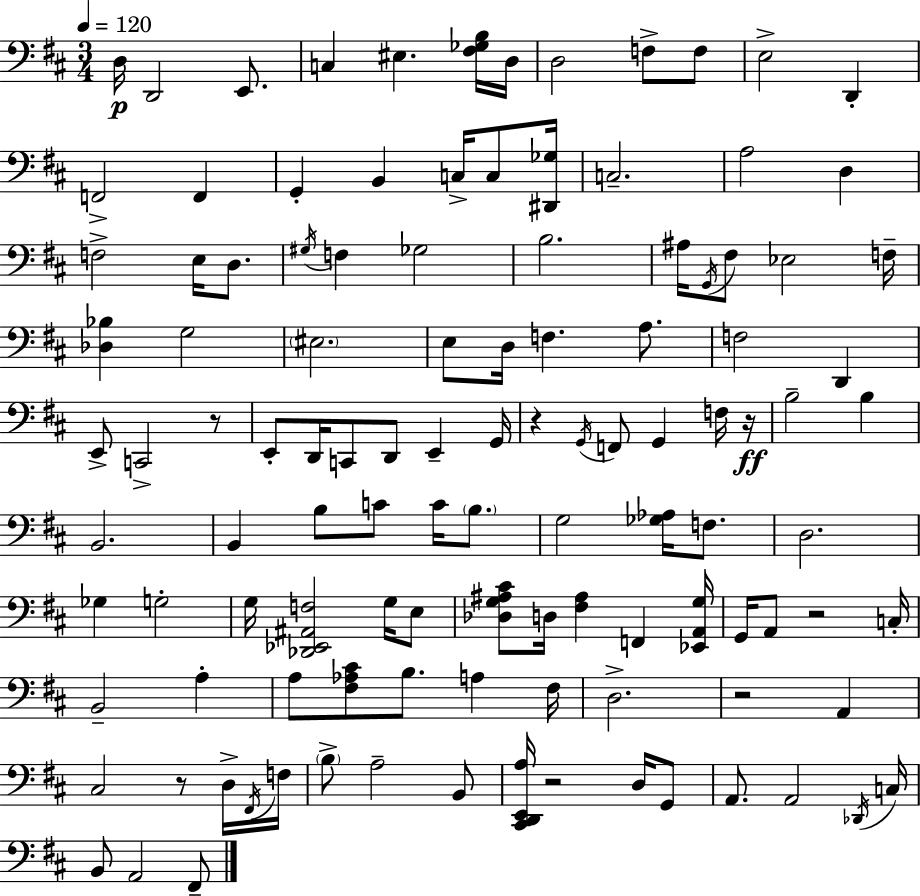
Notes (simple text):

D3/s D2/h E2/e. C3/q E#3/q. [F#3,Gb3,B3]/s D3/s D3/h F3/e F3/e E3/h D2/q F2/h F2/q G2/q B2/q C3/s C3/e [D#2,Gb3]/s C3/h. A3/h D3/q F3/h E3/s D3/e. {G#3/s} F3/q Gb3/h B3/h. A#3/s {G2/s} F#3/e Eb3/h F3/s [Db3,Bb3]/q G3/h E#3/h. E3/e D3/s F3/q. A3/e. F3/h D2/q E2/e C2/h R/e E2/e D2/s C2/e D2/e E2/q G2/s R/q {G2/s} F2/e G2/q F3/s R/s B3/h B3/q B2/h. B2/q B3/e C4/e C4/s B3/e. G3/h [Gb3,Ab3]/s F3/e. D3/h. Gb3/q G3/h G3/s [Db2,Eb2,A#2,F3]/h G3/s E3/e [Db3,G3,A#3,C#4]/e D3/s [F#3,A#3]/q F2/q [Eb2,A2,G3]/s G2/s A2/e R/h C3/s B2/h A3/q A3/e [F#3,Ab3,C#4]/e B3/e. A3/q F#3/s D3/h. R/h A2/q C#3/h R/e D3/s {F#2/s} F3/s B3/e A3/h B2/e [C#2,D2,E2,A3]/s R/h D3/s G2/e A2/e. A2/h {Db2/s} C3/s B2/e A2/h F#2/e